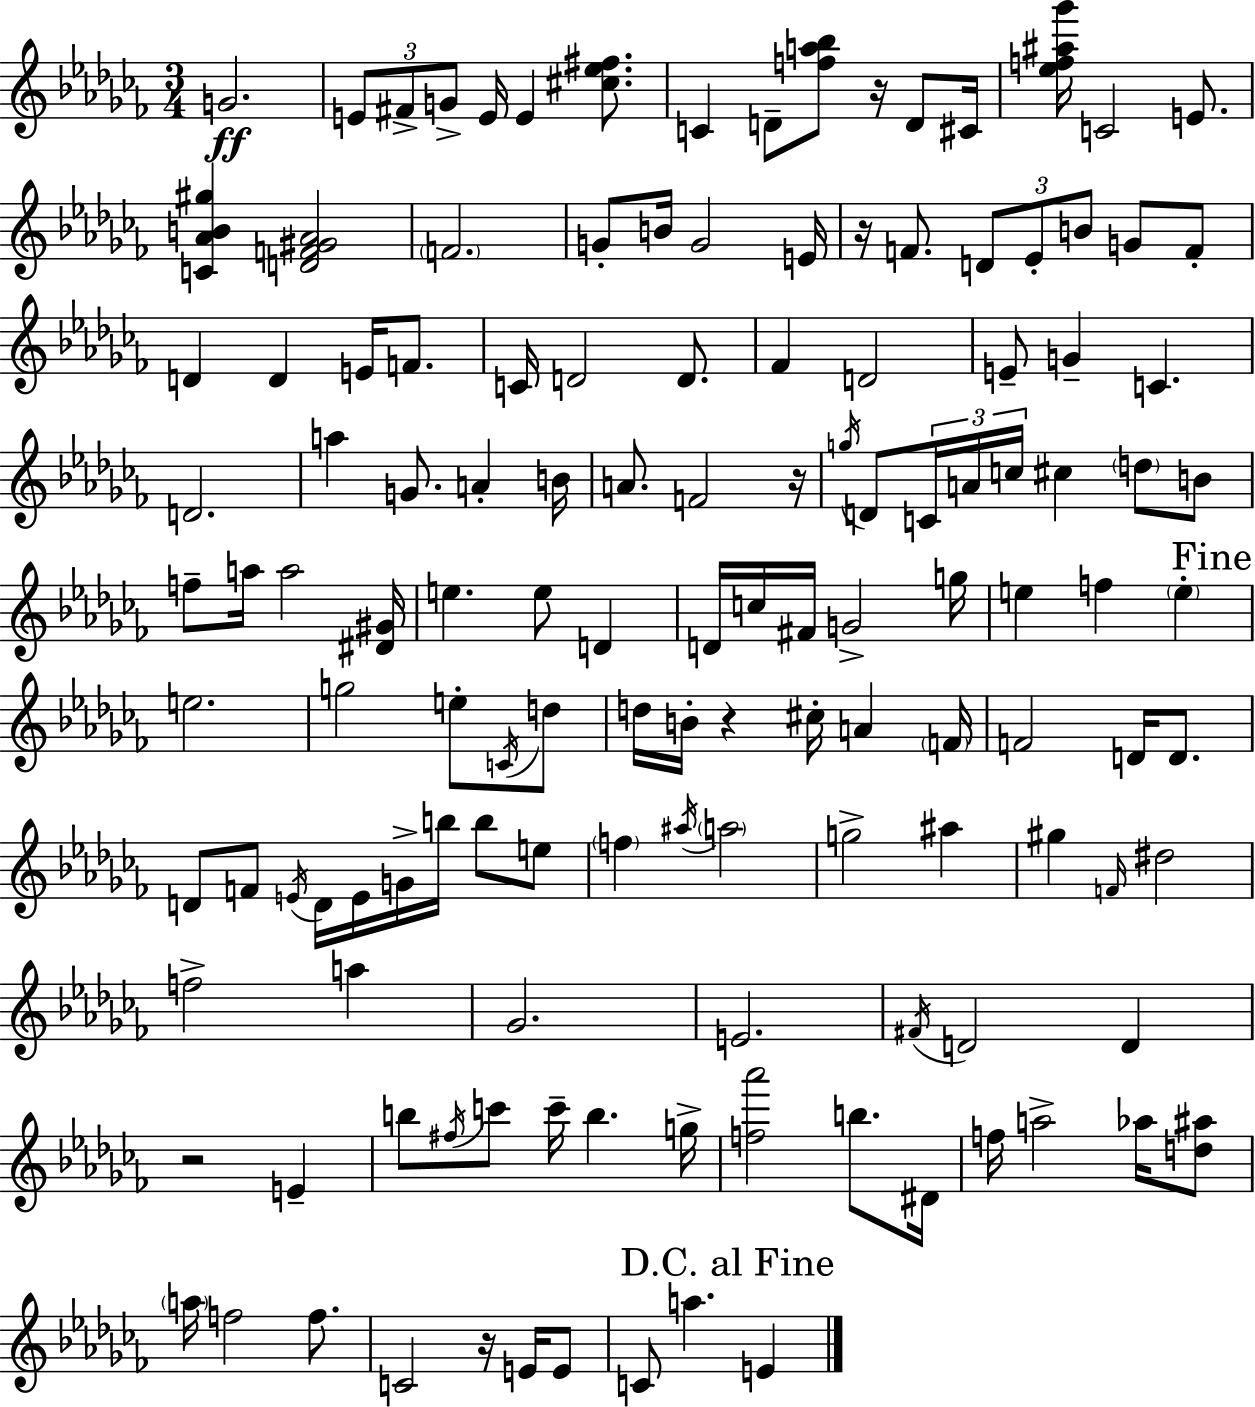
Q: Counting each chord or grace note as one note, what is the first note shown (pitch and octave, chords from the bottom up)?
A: G4